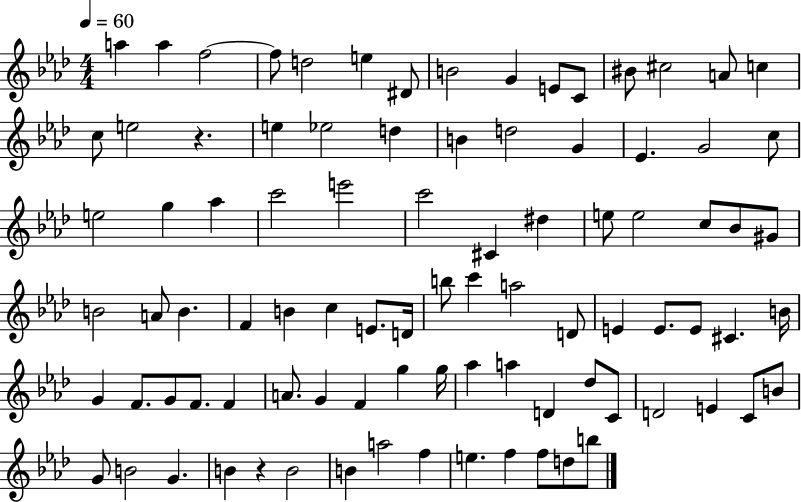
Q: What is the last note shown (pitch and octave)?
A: B5